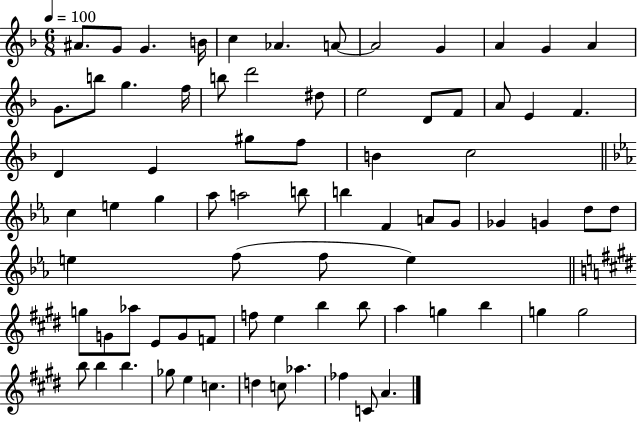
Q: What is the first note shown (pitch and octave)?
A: A#4